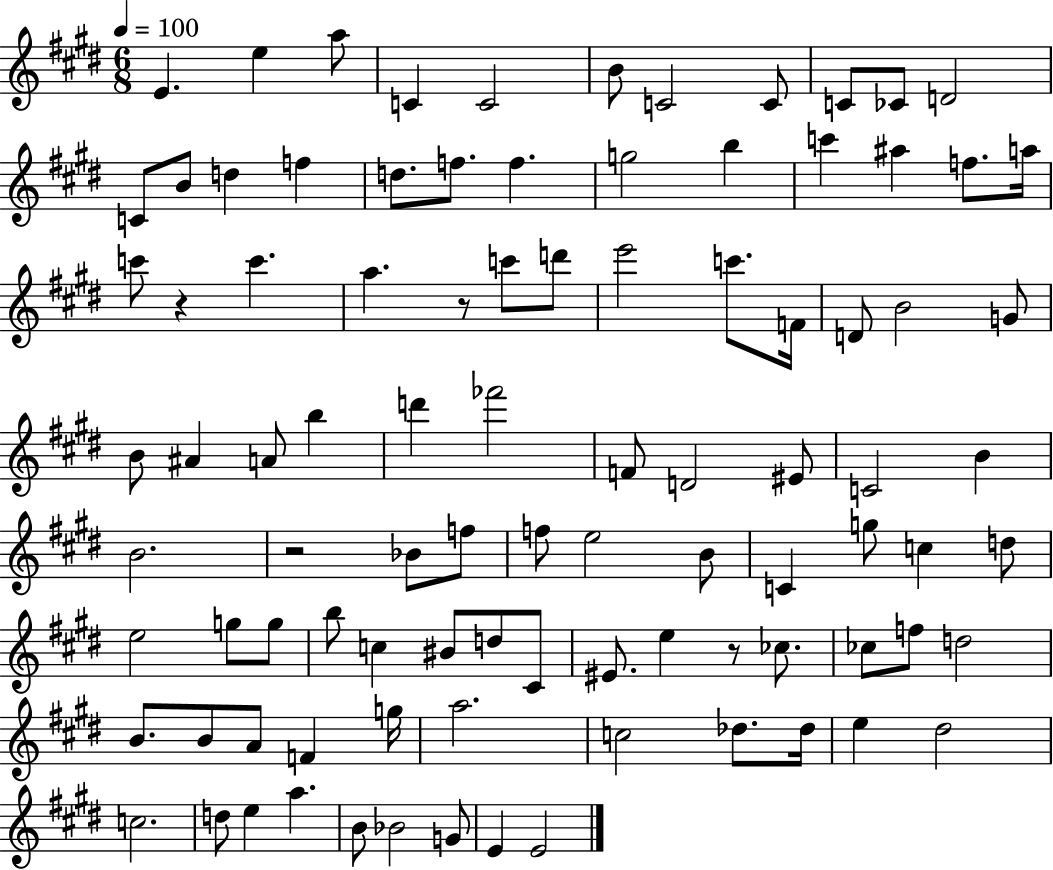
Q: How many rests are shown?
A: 4